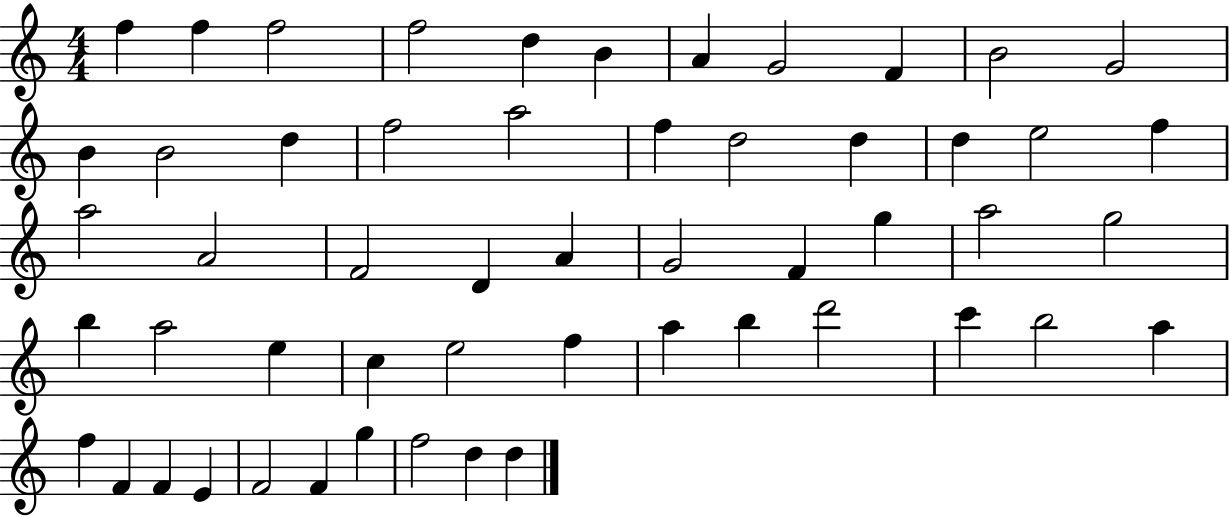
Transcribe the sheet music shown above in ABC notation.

X:1
T:
M:4/4
L:1/8
K:C
f2 f2 f4 | f4 d2 B2 | A2 G4 F2 | B4 G4 |
B2 B4 d2 | f4 a4 | f2 d4 d2 | d2 e4 f2 |
a4 A4 | F4 D2 A2 | G4 F2 g2 | a4 g4 |
b2 a4 e2 | c2 e4 f2 | a2 b2 d'4 | c'2 b4 a2 |
f2 F2 F2 E2 | F4 F2 g2 | f4 d2 d2 |]